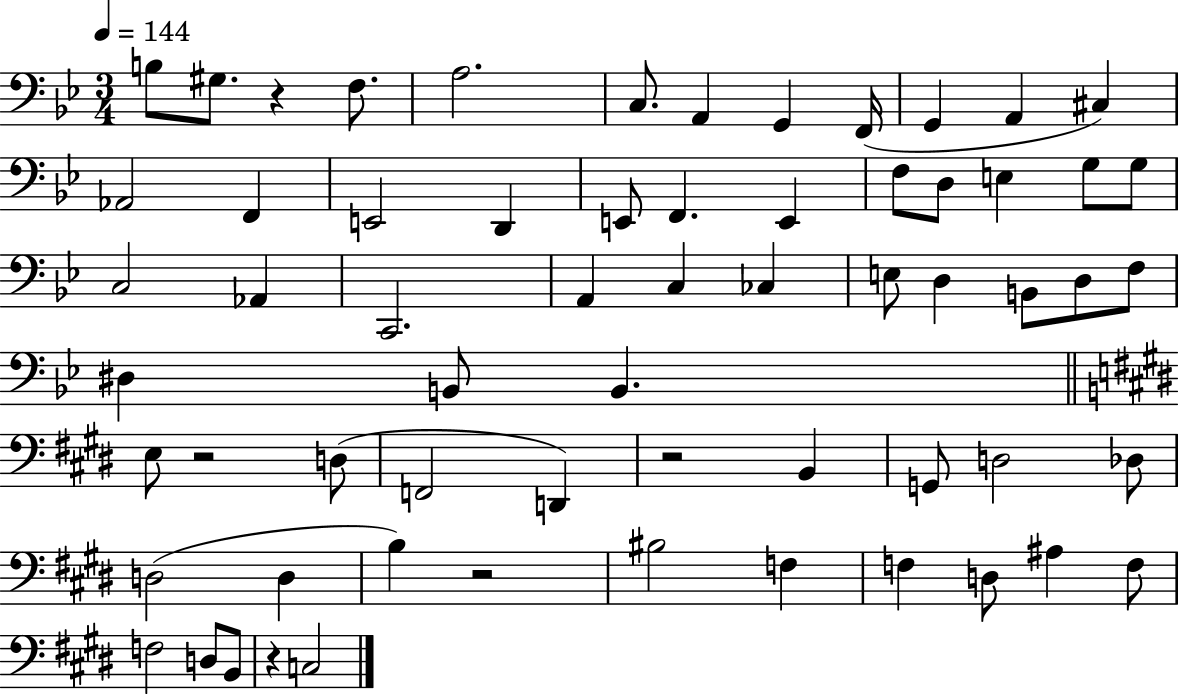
X:1
T:
M:3/4
L:1/8
Q:1/4=144
K:Bb clef=bass
=B, ^G,3/2 z2 F,3/2 | A,6 | C,3/2 A,,2 G,,2 (F,,/2 | G,,2 A,,2 ^C,2) |
_A,,4 F,,2 | =E,,4 D,,2 | =E,, F,,3 =E,,2 | F, D, =E,2 G, G, |
C,4 _A,,2 | C,,6 | A,,2 C,2 _C,2 | =E, D,2 =B,, D, F, |
^D,2 =B,, =B,,3 ||
K:E clef=bass
E, z4 (=D, | =F,,4 =D,,2) | z4 B,,2 | =G,, =D,4 _D, |
(=D,4 =D,2 | B,2) z4 | ^B,4 =F,2 | =F,2 =D, ^A,2 =F, |
=F,4 =D, B,, | z2 =C,4 |]